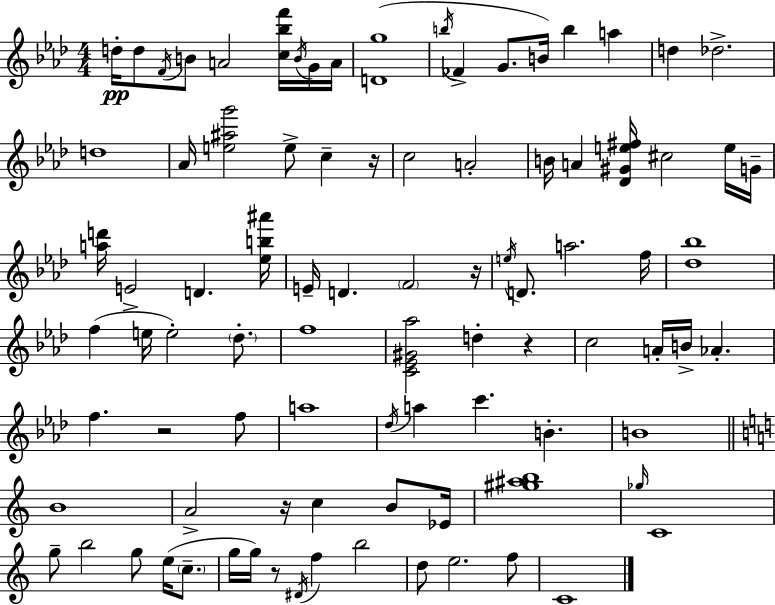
X:1
T:
M:4/4
L:1/8
K:Ab
!pp!.=d/2 =d {/F/2} =B =A4 [c_bf']/2 {/=B/2} G/2 =A/2 | ([=Dg]8 | {/=b/2} !accent!_F2 G3/2 =B/2) =b2 =a2 | =d2 !accent!_d6 |
=d8 | A/2 [=e^ag']4 !accent!=e !tenuto!c2 z/2 | c4 .=A4 | =B/2 =A2 [D^G=e^f]/2 ^c4 =e/2 !tenuto!=G/2 |
[=a=d']/2 !accent!=E4 =D3 [_e=b^a']/2 | !tenuto!=E/2 =D3 F4 z/2 | {/=e/2} =D3/2 =a6 f/2 | [db]8 |
(f2 =e/2 .=e4) .d3/2 | f8 | [CE^Ga]4 .=d2 z2 | c4 .=A/2 !accent!=B/2 ._A3 |
f3 z4 f | =a8 | {/d/2} =a2 c'3 .=B3 | =B8 ||
K:C
B8 | !accent!A4 z/2 c2 B _E/2 | [^g^ab]8 | {_g/2} C8 |
!tenuto!g b4 g (e/2 !tenuto!c3/2 | g/2 g/2) z {/^D/2} f2 b4 | d e6 f | C8 |]